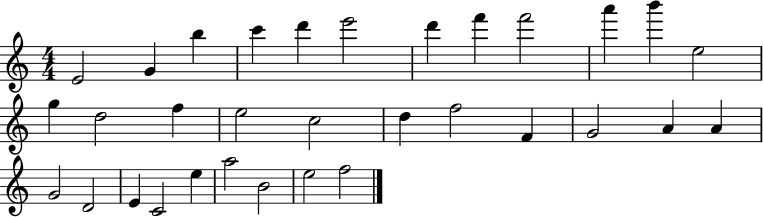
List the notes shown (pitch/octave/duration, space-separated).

E4/h G4/q B5/q C6/q D6/q E6/h D6/q F6/q F6/h A6/q B6/q E5/h G5/q D5/h F5/q E5/h C5/h D5/q F5/h F4/q G4/h A4/q A4/q G4/h D4/h E4/q C4/h E5/q A5/h B4/h E5/h F5/h